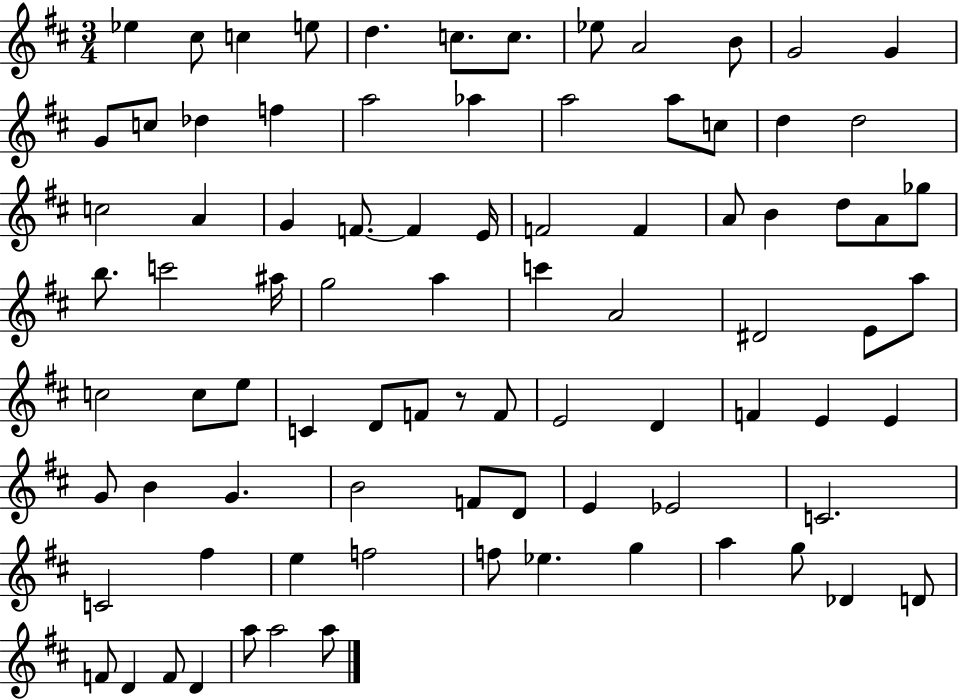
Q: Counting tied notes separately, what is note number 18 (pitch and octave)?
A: Ab5